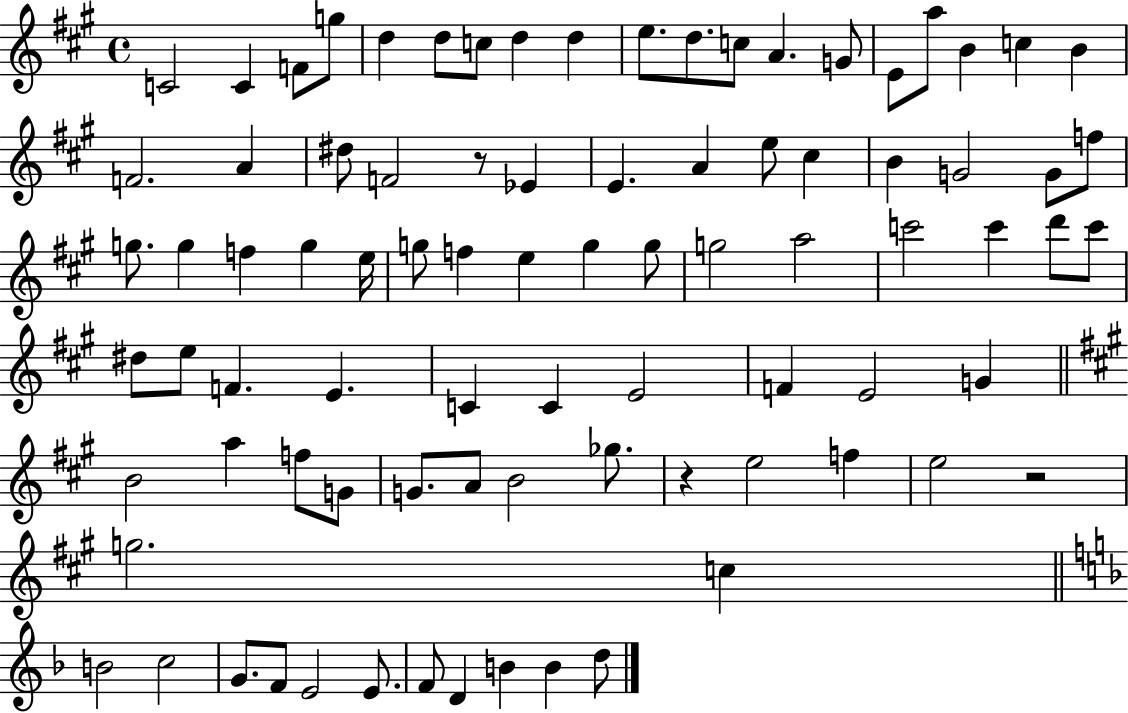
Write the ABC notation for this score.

X:1
T:
M:C
L:1/8
K:A
=C4 =C2 =F =g | d2 d =c d2 d2 | e3/2 d3/2 =c A3 =G | E a B2 =c2 B2 |
=F6 A2 | ^d =F4 z _E2 | E3 A2 e c2 | B2 =G4 =G =f |
=g3/2 =g2 =f2 =g2 e/2 | =g =f2 e2 =g2 =g | =g4 a4 | =c'4 =c'2 d' =c' |
^d e =F3 E3 | =C2 =C2 E4 | =F2 E4 =G2 ||
K:A
B4 a2 =f =G | =G3/2 A B4 _g3/2 | z2 e4 =f2 | e4 z4 |
=g6 =c2 ||
K:F
=B4 c4 | G3/2 F E4 E3/2 | F D2 =B2 =B2 d |]